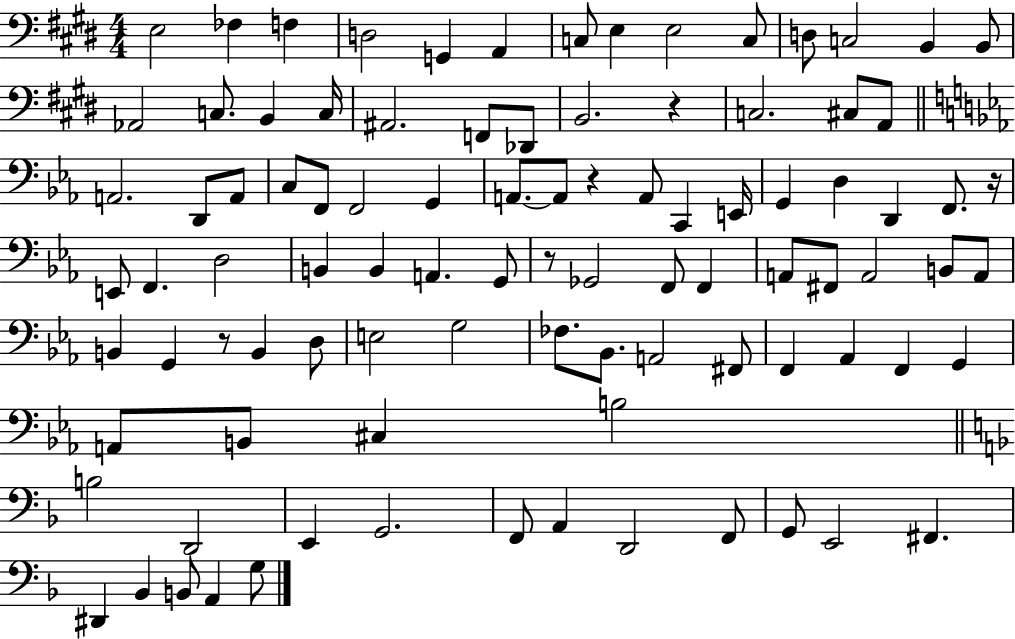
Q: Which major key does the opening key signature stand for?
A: E major